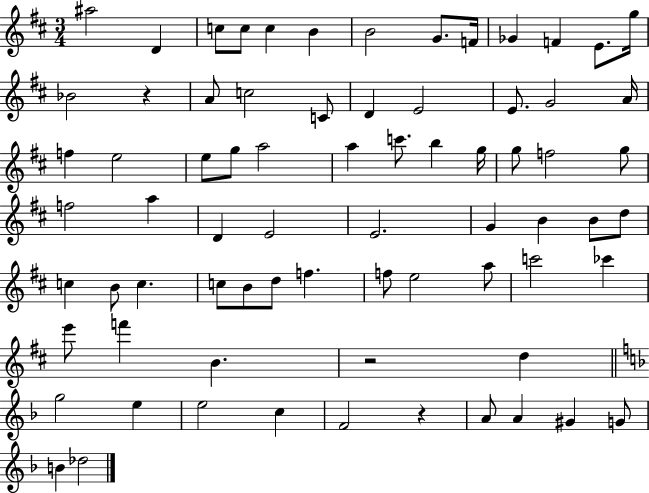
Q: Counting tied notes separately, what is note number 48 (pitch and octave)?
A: B4